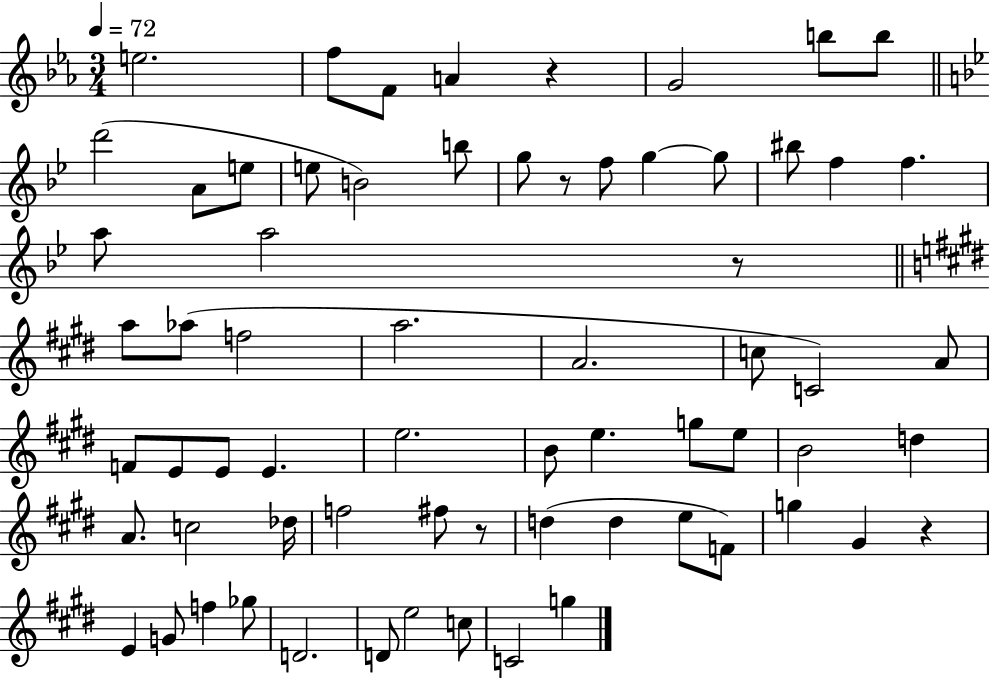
X:1
T:
M:3/4
L:1/8
Q:1/4=72
K:Eb
=e6 | f F =A2 z2 | G4 =b =b ||
K:Bb
(d'4 A =e | =e =B4) =b | g z f g2- g | ^b f2 f3 |
a a4 z ||
K:E
a (_a =f4 | a6 | A6 | =c =C4) A |
=F E E E3 | e6 | B e3 =g e | B4 =d2 |
A3/2 =c4 _d/2 | =f4 ^f z | (=d2 =d2 e =F) | =g2 ^G2 z2 |
E2 =G =f2 _g | =D6 | =D e4 =c | =C4 =g2 |]